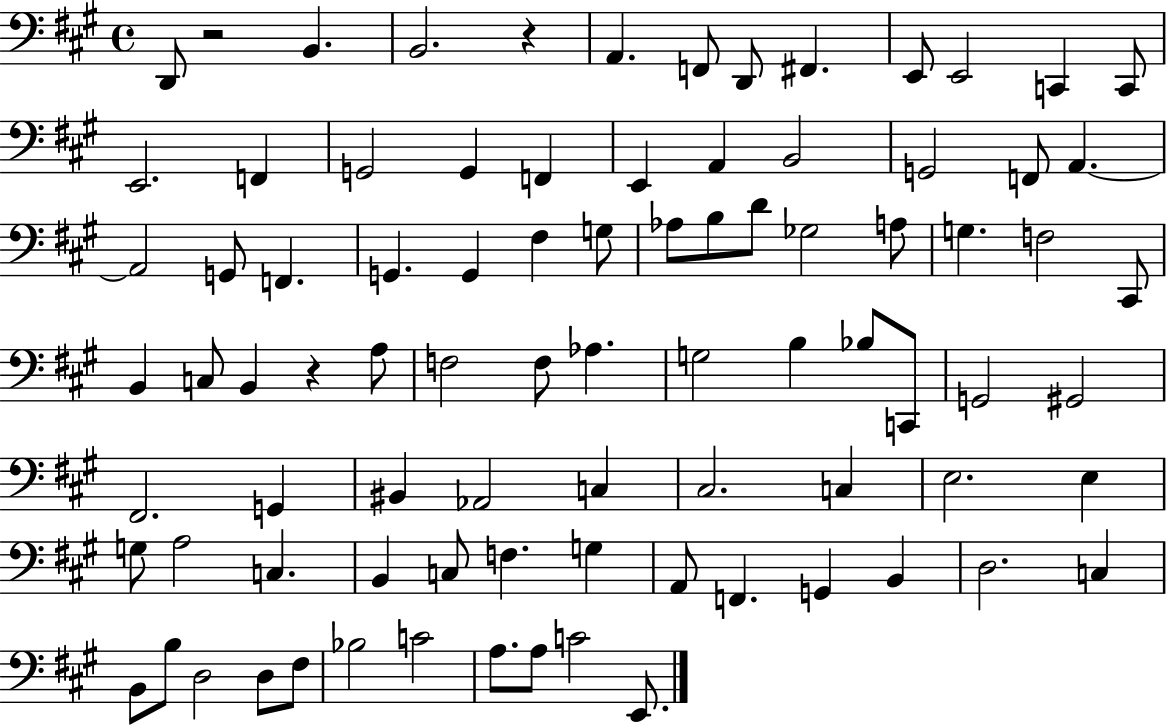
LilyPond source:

{
  \clef bass
  \time 4/4
  \defaultTimeSignature
  \key a \major
  d,8 r2 b,4. | b,2. r4 | a,4. f,8 d,8 fis,4. | e,8 e,2 c,4 c,8 | \break e,2. f,4 | g,2 g,4 f,4 | e,4 a,4 b,2 | g,2 f,8 a,4.~ | \break a,2 g,8 f,4. | g,4. g,4 fis4 g8 | aes8 b8 d'8 ges2 a8 | g4. f2 cis,8 | \break b,4 c8 b,4 r4 a8 | f2 f8 aes4. | g2 b4 bes8 c,8 | g,2 gis,2 | \break fis,2. g,4 | bis,4 aes,2 c4 | cis2. c4 | e2. e4 | \break g8 a2 c4. | b,4 c8 f4. g4 | a,8 f,4. g,4 b,4 | d2. c4 | \break b,8 b8 d2 d8 fis8 | bes2 c'2 | a8. a8 c'2 e,8. | \bar "|."
}